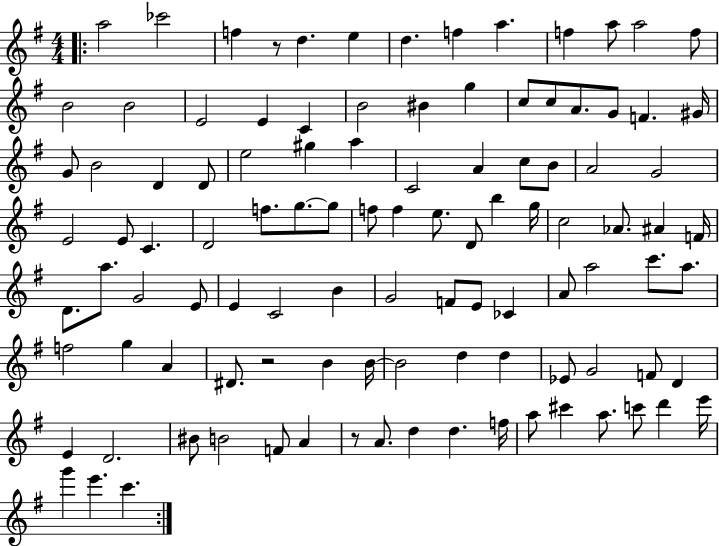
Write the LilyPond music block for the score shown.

{
  \clef treble
  \numericTimeSignature
  \time 4/4
  \key g \major
  \repeat volta 2 { \bar ".|:" a''2 ces'''2 | f''4 r8 d''4. e''4 | d''4. f''4 a''4. | f''4 a''8 a''2 f''8 | \break b'2 b'2 | e'2 e'4 c'4 | b'2 bis'4 g''4 | c''8 c''8 a'8. g'8 f'4. gis'16 | \break g'8 b'2 d'4 d'8 | e''2 gis''4 a''4 | c'2 a'4 c''8 b'8 | a'2 g'2 | \break e'2 e'8 c'4. | d'2 f''8. g''8.~ g''8 | f''8 f''4 e''8. d'8 b''4 g''16 | c''2 aes'8. ais'4 f'16 | \break d'8. a''8. g'2 e'8 | e'4 c'2 b'4 | g'2 f'8 e'8 ces'4 | a'8 a''2 c'''8. a''8. | \break f''2 g''4 a'4 | dis'8. r2 b'4 b'16~ | b'2 d''4 d''4 | ees'8 g'2 f'8 d'4 | \break e'4 d'2. | bis'8 b'2 f'8 a'4 | r8 a'8. d''4 d''4. f''16 | a''8 cis'''4 a''8. c'''8 d'''4 e'''16 | \break g'''4 e'''4. c'''4. | }
}